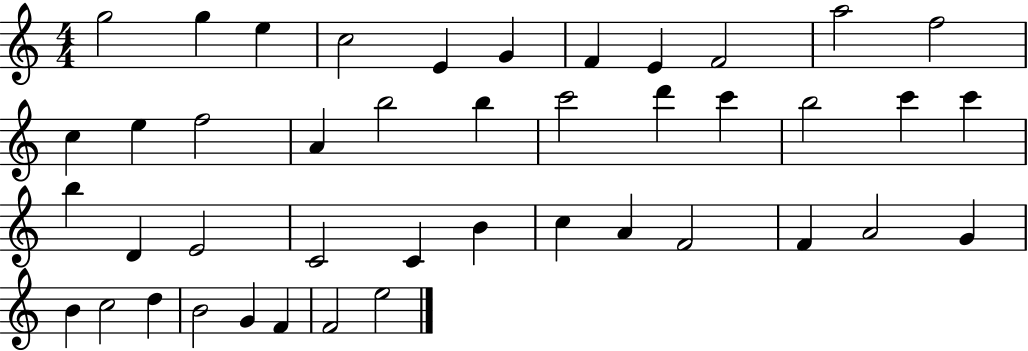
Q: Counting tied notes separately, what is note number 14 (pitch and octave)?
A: F5